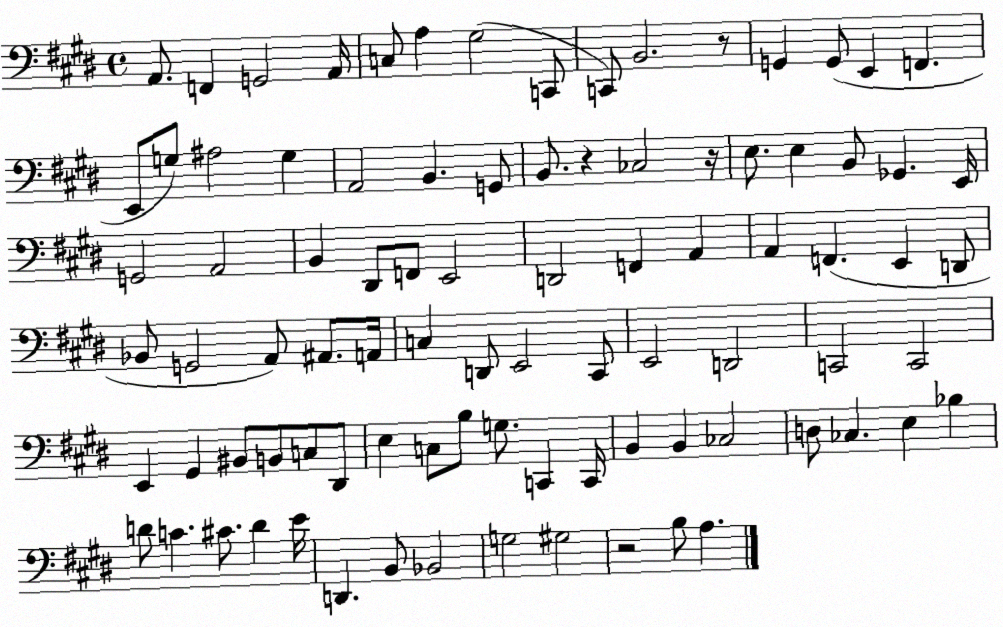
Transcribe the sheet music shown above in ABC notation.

X:1
T:
M:C
L:1/8
K:E clef=bass
A,,3/2 =F,,2 =G,,4 A,,/2 | =C, A,2 (G,4 =C,, | =C,,) B,,6 z | =G,,2 (=G,, E,,2 =F,,3 |
E,, =G,) ^A,4 =G,2 | A,,4 B,,3 =G,, | B,,3/2 z2 _C,4 z/2 | E,3/2 E,2 B,, _G,,3 E,,/2 |
=G,,4 A,,4 | B,,2 D,, =F,, E,,4 | =D,,4 =F,,2 A,,2 | A,,2 (=F,,3 E,,2 =D,, |
_B,, =G,,4 A,,) ^A,,3/2 =A,,/2 | =C,2 =D,, E,,4 ^C,, | E,,4 =D,,4 | =C,,4 =C,,4 |
E,,2 G,,2 ^B,, =B,, =C, D,, | E,2 =C, B, =G,3/2 =C,,2 =C,,/2 | B,,2 B,,2 _C,4 | =D, _C,3 E,2 _B,2 |
=D =C3 ^C3/2 =D2 E/2 | =D,,3 B,, _B,,4 | =G,4 ^G,4 | z4 B, A,3 |]